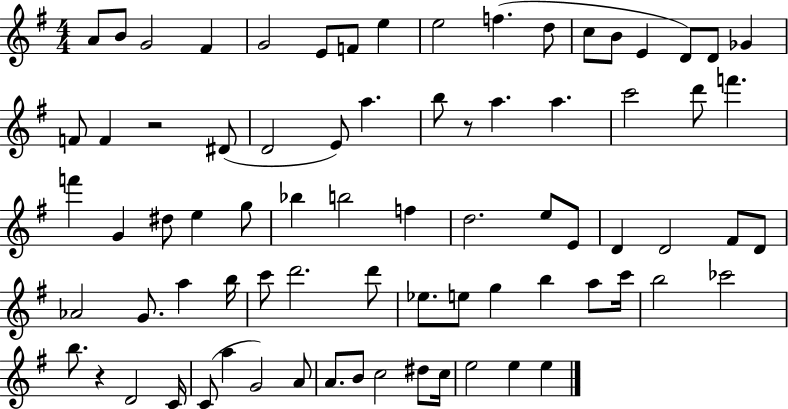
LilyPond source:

{
  \clef treble
  \numericTimeSignature
  \time 4/4
  \key g \major
  a'8 b'8 g'2 fis'4 | g'2 e'8 f'8 e''4 | e''2 f''4.( d''8 | c''8 b'8 e'4 d'8) d'8 ges'4 | \break f'8 f'4 r2 dis'8( | d'2 e'8) a''4. | b''8 r8 a''4. a''4. | c'''2 d'''8 f'''4. | \break f'''4 g'4 dis''8 e''4 g''8 | bes''4 b''2 f''4 | d''2. e''8 e'8 | d'4 d'2 fis'8 d'8 | \break aes'2 g'8. a''4 b''16 | c'''8 d'''2. d'''8 | ees''8. e''8 g''4 b''4 a''8 c'''16 | b''2 ces'''2 | \break b''8. r4 d'2 c'16 | c'8( a''4 g'2) a'8 | a'8. b'8 c''2 dis''8 c''16 | e''2 e''4 e''4 | \break \bar "|."
}